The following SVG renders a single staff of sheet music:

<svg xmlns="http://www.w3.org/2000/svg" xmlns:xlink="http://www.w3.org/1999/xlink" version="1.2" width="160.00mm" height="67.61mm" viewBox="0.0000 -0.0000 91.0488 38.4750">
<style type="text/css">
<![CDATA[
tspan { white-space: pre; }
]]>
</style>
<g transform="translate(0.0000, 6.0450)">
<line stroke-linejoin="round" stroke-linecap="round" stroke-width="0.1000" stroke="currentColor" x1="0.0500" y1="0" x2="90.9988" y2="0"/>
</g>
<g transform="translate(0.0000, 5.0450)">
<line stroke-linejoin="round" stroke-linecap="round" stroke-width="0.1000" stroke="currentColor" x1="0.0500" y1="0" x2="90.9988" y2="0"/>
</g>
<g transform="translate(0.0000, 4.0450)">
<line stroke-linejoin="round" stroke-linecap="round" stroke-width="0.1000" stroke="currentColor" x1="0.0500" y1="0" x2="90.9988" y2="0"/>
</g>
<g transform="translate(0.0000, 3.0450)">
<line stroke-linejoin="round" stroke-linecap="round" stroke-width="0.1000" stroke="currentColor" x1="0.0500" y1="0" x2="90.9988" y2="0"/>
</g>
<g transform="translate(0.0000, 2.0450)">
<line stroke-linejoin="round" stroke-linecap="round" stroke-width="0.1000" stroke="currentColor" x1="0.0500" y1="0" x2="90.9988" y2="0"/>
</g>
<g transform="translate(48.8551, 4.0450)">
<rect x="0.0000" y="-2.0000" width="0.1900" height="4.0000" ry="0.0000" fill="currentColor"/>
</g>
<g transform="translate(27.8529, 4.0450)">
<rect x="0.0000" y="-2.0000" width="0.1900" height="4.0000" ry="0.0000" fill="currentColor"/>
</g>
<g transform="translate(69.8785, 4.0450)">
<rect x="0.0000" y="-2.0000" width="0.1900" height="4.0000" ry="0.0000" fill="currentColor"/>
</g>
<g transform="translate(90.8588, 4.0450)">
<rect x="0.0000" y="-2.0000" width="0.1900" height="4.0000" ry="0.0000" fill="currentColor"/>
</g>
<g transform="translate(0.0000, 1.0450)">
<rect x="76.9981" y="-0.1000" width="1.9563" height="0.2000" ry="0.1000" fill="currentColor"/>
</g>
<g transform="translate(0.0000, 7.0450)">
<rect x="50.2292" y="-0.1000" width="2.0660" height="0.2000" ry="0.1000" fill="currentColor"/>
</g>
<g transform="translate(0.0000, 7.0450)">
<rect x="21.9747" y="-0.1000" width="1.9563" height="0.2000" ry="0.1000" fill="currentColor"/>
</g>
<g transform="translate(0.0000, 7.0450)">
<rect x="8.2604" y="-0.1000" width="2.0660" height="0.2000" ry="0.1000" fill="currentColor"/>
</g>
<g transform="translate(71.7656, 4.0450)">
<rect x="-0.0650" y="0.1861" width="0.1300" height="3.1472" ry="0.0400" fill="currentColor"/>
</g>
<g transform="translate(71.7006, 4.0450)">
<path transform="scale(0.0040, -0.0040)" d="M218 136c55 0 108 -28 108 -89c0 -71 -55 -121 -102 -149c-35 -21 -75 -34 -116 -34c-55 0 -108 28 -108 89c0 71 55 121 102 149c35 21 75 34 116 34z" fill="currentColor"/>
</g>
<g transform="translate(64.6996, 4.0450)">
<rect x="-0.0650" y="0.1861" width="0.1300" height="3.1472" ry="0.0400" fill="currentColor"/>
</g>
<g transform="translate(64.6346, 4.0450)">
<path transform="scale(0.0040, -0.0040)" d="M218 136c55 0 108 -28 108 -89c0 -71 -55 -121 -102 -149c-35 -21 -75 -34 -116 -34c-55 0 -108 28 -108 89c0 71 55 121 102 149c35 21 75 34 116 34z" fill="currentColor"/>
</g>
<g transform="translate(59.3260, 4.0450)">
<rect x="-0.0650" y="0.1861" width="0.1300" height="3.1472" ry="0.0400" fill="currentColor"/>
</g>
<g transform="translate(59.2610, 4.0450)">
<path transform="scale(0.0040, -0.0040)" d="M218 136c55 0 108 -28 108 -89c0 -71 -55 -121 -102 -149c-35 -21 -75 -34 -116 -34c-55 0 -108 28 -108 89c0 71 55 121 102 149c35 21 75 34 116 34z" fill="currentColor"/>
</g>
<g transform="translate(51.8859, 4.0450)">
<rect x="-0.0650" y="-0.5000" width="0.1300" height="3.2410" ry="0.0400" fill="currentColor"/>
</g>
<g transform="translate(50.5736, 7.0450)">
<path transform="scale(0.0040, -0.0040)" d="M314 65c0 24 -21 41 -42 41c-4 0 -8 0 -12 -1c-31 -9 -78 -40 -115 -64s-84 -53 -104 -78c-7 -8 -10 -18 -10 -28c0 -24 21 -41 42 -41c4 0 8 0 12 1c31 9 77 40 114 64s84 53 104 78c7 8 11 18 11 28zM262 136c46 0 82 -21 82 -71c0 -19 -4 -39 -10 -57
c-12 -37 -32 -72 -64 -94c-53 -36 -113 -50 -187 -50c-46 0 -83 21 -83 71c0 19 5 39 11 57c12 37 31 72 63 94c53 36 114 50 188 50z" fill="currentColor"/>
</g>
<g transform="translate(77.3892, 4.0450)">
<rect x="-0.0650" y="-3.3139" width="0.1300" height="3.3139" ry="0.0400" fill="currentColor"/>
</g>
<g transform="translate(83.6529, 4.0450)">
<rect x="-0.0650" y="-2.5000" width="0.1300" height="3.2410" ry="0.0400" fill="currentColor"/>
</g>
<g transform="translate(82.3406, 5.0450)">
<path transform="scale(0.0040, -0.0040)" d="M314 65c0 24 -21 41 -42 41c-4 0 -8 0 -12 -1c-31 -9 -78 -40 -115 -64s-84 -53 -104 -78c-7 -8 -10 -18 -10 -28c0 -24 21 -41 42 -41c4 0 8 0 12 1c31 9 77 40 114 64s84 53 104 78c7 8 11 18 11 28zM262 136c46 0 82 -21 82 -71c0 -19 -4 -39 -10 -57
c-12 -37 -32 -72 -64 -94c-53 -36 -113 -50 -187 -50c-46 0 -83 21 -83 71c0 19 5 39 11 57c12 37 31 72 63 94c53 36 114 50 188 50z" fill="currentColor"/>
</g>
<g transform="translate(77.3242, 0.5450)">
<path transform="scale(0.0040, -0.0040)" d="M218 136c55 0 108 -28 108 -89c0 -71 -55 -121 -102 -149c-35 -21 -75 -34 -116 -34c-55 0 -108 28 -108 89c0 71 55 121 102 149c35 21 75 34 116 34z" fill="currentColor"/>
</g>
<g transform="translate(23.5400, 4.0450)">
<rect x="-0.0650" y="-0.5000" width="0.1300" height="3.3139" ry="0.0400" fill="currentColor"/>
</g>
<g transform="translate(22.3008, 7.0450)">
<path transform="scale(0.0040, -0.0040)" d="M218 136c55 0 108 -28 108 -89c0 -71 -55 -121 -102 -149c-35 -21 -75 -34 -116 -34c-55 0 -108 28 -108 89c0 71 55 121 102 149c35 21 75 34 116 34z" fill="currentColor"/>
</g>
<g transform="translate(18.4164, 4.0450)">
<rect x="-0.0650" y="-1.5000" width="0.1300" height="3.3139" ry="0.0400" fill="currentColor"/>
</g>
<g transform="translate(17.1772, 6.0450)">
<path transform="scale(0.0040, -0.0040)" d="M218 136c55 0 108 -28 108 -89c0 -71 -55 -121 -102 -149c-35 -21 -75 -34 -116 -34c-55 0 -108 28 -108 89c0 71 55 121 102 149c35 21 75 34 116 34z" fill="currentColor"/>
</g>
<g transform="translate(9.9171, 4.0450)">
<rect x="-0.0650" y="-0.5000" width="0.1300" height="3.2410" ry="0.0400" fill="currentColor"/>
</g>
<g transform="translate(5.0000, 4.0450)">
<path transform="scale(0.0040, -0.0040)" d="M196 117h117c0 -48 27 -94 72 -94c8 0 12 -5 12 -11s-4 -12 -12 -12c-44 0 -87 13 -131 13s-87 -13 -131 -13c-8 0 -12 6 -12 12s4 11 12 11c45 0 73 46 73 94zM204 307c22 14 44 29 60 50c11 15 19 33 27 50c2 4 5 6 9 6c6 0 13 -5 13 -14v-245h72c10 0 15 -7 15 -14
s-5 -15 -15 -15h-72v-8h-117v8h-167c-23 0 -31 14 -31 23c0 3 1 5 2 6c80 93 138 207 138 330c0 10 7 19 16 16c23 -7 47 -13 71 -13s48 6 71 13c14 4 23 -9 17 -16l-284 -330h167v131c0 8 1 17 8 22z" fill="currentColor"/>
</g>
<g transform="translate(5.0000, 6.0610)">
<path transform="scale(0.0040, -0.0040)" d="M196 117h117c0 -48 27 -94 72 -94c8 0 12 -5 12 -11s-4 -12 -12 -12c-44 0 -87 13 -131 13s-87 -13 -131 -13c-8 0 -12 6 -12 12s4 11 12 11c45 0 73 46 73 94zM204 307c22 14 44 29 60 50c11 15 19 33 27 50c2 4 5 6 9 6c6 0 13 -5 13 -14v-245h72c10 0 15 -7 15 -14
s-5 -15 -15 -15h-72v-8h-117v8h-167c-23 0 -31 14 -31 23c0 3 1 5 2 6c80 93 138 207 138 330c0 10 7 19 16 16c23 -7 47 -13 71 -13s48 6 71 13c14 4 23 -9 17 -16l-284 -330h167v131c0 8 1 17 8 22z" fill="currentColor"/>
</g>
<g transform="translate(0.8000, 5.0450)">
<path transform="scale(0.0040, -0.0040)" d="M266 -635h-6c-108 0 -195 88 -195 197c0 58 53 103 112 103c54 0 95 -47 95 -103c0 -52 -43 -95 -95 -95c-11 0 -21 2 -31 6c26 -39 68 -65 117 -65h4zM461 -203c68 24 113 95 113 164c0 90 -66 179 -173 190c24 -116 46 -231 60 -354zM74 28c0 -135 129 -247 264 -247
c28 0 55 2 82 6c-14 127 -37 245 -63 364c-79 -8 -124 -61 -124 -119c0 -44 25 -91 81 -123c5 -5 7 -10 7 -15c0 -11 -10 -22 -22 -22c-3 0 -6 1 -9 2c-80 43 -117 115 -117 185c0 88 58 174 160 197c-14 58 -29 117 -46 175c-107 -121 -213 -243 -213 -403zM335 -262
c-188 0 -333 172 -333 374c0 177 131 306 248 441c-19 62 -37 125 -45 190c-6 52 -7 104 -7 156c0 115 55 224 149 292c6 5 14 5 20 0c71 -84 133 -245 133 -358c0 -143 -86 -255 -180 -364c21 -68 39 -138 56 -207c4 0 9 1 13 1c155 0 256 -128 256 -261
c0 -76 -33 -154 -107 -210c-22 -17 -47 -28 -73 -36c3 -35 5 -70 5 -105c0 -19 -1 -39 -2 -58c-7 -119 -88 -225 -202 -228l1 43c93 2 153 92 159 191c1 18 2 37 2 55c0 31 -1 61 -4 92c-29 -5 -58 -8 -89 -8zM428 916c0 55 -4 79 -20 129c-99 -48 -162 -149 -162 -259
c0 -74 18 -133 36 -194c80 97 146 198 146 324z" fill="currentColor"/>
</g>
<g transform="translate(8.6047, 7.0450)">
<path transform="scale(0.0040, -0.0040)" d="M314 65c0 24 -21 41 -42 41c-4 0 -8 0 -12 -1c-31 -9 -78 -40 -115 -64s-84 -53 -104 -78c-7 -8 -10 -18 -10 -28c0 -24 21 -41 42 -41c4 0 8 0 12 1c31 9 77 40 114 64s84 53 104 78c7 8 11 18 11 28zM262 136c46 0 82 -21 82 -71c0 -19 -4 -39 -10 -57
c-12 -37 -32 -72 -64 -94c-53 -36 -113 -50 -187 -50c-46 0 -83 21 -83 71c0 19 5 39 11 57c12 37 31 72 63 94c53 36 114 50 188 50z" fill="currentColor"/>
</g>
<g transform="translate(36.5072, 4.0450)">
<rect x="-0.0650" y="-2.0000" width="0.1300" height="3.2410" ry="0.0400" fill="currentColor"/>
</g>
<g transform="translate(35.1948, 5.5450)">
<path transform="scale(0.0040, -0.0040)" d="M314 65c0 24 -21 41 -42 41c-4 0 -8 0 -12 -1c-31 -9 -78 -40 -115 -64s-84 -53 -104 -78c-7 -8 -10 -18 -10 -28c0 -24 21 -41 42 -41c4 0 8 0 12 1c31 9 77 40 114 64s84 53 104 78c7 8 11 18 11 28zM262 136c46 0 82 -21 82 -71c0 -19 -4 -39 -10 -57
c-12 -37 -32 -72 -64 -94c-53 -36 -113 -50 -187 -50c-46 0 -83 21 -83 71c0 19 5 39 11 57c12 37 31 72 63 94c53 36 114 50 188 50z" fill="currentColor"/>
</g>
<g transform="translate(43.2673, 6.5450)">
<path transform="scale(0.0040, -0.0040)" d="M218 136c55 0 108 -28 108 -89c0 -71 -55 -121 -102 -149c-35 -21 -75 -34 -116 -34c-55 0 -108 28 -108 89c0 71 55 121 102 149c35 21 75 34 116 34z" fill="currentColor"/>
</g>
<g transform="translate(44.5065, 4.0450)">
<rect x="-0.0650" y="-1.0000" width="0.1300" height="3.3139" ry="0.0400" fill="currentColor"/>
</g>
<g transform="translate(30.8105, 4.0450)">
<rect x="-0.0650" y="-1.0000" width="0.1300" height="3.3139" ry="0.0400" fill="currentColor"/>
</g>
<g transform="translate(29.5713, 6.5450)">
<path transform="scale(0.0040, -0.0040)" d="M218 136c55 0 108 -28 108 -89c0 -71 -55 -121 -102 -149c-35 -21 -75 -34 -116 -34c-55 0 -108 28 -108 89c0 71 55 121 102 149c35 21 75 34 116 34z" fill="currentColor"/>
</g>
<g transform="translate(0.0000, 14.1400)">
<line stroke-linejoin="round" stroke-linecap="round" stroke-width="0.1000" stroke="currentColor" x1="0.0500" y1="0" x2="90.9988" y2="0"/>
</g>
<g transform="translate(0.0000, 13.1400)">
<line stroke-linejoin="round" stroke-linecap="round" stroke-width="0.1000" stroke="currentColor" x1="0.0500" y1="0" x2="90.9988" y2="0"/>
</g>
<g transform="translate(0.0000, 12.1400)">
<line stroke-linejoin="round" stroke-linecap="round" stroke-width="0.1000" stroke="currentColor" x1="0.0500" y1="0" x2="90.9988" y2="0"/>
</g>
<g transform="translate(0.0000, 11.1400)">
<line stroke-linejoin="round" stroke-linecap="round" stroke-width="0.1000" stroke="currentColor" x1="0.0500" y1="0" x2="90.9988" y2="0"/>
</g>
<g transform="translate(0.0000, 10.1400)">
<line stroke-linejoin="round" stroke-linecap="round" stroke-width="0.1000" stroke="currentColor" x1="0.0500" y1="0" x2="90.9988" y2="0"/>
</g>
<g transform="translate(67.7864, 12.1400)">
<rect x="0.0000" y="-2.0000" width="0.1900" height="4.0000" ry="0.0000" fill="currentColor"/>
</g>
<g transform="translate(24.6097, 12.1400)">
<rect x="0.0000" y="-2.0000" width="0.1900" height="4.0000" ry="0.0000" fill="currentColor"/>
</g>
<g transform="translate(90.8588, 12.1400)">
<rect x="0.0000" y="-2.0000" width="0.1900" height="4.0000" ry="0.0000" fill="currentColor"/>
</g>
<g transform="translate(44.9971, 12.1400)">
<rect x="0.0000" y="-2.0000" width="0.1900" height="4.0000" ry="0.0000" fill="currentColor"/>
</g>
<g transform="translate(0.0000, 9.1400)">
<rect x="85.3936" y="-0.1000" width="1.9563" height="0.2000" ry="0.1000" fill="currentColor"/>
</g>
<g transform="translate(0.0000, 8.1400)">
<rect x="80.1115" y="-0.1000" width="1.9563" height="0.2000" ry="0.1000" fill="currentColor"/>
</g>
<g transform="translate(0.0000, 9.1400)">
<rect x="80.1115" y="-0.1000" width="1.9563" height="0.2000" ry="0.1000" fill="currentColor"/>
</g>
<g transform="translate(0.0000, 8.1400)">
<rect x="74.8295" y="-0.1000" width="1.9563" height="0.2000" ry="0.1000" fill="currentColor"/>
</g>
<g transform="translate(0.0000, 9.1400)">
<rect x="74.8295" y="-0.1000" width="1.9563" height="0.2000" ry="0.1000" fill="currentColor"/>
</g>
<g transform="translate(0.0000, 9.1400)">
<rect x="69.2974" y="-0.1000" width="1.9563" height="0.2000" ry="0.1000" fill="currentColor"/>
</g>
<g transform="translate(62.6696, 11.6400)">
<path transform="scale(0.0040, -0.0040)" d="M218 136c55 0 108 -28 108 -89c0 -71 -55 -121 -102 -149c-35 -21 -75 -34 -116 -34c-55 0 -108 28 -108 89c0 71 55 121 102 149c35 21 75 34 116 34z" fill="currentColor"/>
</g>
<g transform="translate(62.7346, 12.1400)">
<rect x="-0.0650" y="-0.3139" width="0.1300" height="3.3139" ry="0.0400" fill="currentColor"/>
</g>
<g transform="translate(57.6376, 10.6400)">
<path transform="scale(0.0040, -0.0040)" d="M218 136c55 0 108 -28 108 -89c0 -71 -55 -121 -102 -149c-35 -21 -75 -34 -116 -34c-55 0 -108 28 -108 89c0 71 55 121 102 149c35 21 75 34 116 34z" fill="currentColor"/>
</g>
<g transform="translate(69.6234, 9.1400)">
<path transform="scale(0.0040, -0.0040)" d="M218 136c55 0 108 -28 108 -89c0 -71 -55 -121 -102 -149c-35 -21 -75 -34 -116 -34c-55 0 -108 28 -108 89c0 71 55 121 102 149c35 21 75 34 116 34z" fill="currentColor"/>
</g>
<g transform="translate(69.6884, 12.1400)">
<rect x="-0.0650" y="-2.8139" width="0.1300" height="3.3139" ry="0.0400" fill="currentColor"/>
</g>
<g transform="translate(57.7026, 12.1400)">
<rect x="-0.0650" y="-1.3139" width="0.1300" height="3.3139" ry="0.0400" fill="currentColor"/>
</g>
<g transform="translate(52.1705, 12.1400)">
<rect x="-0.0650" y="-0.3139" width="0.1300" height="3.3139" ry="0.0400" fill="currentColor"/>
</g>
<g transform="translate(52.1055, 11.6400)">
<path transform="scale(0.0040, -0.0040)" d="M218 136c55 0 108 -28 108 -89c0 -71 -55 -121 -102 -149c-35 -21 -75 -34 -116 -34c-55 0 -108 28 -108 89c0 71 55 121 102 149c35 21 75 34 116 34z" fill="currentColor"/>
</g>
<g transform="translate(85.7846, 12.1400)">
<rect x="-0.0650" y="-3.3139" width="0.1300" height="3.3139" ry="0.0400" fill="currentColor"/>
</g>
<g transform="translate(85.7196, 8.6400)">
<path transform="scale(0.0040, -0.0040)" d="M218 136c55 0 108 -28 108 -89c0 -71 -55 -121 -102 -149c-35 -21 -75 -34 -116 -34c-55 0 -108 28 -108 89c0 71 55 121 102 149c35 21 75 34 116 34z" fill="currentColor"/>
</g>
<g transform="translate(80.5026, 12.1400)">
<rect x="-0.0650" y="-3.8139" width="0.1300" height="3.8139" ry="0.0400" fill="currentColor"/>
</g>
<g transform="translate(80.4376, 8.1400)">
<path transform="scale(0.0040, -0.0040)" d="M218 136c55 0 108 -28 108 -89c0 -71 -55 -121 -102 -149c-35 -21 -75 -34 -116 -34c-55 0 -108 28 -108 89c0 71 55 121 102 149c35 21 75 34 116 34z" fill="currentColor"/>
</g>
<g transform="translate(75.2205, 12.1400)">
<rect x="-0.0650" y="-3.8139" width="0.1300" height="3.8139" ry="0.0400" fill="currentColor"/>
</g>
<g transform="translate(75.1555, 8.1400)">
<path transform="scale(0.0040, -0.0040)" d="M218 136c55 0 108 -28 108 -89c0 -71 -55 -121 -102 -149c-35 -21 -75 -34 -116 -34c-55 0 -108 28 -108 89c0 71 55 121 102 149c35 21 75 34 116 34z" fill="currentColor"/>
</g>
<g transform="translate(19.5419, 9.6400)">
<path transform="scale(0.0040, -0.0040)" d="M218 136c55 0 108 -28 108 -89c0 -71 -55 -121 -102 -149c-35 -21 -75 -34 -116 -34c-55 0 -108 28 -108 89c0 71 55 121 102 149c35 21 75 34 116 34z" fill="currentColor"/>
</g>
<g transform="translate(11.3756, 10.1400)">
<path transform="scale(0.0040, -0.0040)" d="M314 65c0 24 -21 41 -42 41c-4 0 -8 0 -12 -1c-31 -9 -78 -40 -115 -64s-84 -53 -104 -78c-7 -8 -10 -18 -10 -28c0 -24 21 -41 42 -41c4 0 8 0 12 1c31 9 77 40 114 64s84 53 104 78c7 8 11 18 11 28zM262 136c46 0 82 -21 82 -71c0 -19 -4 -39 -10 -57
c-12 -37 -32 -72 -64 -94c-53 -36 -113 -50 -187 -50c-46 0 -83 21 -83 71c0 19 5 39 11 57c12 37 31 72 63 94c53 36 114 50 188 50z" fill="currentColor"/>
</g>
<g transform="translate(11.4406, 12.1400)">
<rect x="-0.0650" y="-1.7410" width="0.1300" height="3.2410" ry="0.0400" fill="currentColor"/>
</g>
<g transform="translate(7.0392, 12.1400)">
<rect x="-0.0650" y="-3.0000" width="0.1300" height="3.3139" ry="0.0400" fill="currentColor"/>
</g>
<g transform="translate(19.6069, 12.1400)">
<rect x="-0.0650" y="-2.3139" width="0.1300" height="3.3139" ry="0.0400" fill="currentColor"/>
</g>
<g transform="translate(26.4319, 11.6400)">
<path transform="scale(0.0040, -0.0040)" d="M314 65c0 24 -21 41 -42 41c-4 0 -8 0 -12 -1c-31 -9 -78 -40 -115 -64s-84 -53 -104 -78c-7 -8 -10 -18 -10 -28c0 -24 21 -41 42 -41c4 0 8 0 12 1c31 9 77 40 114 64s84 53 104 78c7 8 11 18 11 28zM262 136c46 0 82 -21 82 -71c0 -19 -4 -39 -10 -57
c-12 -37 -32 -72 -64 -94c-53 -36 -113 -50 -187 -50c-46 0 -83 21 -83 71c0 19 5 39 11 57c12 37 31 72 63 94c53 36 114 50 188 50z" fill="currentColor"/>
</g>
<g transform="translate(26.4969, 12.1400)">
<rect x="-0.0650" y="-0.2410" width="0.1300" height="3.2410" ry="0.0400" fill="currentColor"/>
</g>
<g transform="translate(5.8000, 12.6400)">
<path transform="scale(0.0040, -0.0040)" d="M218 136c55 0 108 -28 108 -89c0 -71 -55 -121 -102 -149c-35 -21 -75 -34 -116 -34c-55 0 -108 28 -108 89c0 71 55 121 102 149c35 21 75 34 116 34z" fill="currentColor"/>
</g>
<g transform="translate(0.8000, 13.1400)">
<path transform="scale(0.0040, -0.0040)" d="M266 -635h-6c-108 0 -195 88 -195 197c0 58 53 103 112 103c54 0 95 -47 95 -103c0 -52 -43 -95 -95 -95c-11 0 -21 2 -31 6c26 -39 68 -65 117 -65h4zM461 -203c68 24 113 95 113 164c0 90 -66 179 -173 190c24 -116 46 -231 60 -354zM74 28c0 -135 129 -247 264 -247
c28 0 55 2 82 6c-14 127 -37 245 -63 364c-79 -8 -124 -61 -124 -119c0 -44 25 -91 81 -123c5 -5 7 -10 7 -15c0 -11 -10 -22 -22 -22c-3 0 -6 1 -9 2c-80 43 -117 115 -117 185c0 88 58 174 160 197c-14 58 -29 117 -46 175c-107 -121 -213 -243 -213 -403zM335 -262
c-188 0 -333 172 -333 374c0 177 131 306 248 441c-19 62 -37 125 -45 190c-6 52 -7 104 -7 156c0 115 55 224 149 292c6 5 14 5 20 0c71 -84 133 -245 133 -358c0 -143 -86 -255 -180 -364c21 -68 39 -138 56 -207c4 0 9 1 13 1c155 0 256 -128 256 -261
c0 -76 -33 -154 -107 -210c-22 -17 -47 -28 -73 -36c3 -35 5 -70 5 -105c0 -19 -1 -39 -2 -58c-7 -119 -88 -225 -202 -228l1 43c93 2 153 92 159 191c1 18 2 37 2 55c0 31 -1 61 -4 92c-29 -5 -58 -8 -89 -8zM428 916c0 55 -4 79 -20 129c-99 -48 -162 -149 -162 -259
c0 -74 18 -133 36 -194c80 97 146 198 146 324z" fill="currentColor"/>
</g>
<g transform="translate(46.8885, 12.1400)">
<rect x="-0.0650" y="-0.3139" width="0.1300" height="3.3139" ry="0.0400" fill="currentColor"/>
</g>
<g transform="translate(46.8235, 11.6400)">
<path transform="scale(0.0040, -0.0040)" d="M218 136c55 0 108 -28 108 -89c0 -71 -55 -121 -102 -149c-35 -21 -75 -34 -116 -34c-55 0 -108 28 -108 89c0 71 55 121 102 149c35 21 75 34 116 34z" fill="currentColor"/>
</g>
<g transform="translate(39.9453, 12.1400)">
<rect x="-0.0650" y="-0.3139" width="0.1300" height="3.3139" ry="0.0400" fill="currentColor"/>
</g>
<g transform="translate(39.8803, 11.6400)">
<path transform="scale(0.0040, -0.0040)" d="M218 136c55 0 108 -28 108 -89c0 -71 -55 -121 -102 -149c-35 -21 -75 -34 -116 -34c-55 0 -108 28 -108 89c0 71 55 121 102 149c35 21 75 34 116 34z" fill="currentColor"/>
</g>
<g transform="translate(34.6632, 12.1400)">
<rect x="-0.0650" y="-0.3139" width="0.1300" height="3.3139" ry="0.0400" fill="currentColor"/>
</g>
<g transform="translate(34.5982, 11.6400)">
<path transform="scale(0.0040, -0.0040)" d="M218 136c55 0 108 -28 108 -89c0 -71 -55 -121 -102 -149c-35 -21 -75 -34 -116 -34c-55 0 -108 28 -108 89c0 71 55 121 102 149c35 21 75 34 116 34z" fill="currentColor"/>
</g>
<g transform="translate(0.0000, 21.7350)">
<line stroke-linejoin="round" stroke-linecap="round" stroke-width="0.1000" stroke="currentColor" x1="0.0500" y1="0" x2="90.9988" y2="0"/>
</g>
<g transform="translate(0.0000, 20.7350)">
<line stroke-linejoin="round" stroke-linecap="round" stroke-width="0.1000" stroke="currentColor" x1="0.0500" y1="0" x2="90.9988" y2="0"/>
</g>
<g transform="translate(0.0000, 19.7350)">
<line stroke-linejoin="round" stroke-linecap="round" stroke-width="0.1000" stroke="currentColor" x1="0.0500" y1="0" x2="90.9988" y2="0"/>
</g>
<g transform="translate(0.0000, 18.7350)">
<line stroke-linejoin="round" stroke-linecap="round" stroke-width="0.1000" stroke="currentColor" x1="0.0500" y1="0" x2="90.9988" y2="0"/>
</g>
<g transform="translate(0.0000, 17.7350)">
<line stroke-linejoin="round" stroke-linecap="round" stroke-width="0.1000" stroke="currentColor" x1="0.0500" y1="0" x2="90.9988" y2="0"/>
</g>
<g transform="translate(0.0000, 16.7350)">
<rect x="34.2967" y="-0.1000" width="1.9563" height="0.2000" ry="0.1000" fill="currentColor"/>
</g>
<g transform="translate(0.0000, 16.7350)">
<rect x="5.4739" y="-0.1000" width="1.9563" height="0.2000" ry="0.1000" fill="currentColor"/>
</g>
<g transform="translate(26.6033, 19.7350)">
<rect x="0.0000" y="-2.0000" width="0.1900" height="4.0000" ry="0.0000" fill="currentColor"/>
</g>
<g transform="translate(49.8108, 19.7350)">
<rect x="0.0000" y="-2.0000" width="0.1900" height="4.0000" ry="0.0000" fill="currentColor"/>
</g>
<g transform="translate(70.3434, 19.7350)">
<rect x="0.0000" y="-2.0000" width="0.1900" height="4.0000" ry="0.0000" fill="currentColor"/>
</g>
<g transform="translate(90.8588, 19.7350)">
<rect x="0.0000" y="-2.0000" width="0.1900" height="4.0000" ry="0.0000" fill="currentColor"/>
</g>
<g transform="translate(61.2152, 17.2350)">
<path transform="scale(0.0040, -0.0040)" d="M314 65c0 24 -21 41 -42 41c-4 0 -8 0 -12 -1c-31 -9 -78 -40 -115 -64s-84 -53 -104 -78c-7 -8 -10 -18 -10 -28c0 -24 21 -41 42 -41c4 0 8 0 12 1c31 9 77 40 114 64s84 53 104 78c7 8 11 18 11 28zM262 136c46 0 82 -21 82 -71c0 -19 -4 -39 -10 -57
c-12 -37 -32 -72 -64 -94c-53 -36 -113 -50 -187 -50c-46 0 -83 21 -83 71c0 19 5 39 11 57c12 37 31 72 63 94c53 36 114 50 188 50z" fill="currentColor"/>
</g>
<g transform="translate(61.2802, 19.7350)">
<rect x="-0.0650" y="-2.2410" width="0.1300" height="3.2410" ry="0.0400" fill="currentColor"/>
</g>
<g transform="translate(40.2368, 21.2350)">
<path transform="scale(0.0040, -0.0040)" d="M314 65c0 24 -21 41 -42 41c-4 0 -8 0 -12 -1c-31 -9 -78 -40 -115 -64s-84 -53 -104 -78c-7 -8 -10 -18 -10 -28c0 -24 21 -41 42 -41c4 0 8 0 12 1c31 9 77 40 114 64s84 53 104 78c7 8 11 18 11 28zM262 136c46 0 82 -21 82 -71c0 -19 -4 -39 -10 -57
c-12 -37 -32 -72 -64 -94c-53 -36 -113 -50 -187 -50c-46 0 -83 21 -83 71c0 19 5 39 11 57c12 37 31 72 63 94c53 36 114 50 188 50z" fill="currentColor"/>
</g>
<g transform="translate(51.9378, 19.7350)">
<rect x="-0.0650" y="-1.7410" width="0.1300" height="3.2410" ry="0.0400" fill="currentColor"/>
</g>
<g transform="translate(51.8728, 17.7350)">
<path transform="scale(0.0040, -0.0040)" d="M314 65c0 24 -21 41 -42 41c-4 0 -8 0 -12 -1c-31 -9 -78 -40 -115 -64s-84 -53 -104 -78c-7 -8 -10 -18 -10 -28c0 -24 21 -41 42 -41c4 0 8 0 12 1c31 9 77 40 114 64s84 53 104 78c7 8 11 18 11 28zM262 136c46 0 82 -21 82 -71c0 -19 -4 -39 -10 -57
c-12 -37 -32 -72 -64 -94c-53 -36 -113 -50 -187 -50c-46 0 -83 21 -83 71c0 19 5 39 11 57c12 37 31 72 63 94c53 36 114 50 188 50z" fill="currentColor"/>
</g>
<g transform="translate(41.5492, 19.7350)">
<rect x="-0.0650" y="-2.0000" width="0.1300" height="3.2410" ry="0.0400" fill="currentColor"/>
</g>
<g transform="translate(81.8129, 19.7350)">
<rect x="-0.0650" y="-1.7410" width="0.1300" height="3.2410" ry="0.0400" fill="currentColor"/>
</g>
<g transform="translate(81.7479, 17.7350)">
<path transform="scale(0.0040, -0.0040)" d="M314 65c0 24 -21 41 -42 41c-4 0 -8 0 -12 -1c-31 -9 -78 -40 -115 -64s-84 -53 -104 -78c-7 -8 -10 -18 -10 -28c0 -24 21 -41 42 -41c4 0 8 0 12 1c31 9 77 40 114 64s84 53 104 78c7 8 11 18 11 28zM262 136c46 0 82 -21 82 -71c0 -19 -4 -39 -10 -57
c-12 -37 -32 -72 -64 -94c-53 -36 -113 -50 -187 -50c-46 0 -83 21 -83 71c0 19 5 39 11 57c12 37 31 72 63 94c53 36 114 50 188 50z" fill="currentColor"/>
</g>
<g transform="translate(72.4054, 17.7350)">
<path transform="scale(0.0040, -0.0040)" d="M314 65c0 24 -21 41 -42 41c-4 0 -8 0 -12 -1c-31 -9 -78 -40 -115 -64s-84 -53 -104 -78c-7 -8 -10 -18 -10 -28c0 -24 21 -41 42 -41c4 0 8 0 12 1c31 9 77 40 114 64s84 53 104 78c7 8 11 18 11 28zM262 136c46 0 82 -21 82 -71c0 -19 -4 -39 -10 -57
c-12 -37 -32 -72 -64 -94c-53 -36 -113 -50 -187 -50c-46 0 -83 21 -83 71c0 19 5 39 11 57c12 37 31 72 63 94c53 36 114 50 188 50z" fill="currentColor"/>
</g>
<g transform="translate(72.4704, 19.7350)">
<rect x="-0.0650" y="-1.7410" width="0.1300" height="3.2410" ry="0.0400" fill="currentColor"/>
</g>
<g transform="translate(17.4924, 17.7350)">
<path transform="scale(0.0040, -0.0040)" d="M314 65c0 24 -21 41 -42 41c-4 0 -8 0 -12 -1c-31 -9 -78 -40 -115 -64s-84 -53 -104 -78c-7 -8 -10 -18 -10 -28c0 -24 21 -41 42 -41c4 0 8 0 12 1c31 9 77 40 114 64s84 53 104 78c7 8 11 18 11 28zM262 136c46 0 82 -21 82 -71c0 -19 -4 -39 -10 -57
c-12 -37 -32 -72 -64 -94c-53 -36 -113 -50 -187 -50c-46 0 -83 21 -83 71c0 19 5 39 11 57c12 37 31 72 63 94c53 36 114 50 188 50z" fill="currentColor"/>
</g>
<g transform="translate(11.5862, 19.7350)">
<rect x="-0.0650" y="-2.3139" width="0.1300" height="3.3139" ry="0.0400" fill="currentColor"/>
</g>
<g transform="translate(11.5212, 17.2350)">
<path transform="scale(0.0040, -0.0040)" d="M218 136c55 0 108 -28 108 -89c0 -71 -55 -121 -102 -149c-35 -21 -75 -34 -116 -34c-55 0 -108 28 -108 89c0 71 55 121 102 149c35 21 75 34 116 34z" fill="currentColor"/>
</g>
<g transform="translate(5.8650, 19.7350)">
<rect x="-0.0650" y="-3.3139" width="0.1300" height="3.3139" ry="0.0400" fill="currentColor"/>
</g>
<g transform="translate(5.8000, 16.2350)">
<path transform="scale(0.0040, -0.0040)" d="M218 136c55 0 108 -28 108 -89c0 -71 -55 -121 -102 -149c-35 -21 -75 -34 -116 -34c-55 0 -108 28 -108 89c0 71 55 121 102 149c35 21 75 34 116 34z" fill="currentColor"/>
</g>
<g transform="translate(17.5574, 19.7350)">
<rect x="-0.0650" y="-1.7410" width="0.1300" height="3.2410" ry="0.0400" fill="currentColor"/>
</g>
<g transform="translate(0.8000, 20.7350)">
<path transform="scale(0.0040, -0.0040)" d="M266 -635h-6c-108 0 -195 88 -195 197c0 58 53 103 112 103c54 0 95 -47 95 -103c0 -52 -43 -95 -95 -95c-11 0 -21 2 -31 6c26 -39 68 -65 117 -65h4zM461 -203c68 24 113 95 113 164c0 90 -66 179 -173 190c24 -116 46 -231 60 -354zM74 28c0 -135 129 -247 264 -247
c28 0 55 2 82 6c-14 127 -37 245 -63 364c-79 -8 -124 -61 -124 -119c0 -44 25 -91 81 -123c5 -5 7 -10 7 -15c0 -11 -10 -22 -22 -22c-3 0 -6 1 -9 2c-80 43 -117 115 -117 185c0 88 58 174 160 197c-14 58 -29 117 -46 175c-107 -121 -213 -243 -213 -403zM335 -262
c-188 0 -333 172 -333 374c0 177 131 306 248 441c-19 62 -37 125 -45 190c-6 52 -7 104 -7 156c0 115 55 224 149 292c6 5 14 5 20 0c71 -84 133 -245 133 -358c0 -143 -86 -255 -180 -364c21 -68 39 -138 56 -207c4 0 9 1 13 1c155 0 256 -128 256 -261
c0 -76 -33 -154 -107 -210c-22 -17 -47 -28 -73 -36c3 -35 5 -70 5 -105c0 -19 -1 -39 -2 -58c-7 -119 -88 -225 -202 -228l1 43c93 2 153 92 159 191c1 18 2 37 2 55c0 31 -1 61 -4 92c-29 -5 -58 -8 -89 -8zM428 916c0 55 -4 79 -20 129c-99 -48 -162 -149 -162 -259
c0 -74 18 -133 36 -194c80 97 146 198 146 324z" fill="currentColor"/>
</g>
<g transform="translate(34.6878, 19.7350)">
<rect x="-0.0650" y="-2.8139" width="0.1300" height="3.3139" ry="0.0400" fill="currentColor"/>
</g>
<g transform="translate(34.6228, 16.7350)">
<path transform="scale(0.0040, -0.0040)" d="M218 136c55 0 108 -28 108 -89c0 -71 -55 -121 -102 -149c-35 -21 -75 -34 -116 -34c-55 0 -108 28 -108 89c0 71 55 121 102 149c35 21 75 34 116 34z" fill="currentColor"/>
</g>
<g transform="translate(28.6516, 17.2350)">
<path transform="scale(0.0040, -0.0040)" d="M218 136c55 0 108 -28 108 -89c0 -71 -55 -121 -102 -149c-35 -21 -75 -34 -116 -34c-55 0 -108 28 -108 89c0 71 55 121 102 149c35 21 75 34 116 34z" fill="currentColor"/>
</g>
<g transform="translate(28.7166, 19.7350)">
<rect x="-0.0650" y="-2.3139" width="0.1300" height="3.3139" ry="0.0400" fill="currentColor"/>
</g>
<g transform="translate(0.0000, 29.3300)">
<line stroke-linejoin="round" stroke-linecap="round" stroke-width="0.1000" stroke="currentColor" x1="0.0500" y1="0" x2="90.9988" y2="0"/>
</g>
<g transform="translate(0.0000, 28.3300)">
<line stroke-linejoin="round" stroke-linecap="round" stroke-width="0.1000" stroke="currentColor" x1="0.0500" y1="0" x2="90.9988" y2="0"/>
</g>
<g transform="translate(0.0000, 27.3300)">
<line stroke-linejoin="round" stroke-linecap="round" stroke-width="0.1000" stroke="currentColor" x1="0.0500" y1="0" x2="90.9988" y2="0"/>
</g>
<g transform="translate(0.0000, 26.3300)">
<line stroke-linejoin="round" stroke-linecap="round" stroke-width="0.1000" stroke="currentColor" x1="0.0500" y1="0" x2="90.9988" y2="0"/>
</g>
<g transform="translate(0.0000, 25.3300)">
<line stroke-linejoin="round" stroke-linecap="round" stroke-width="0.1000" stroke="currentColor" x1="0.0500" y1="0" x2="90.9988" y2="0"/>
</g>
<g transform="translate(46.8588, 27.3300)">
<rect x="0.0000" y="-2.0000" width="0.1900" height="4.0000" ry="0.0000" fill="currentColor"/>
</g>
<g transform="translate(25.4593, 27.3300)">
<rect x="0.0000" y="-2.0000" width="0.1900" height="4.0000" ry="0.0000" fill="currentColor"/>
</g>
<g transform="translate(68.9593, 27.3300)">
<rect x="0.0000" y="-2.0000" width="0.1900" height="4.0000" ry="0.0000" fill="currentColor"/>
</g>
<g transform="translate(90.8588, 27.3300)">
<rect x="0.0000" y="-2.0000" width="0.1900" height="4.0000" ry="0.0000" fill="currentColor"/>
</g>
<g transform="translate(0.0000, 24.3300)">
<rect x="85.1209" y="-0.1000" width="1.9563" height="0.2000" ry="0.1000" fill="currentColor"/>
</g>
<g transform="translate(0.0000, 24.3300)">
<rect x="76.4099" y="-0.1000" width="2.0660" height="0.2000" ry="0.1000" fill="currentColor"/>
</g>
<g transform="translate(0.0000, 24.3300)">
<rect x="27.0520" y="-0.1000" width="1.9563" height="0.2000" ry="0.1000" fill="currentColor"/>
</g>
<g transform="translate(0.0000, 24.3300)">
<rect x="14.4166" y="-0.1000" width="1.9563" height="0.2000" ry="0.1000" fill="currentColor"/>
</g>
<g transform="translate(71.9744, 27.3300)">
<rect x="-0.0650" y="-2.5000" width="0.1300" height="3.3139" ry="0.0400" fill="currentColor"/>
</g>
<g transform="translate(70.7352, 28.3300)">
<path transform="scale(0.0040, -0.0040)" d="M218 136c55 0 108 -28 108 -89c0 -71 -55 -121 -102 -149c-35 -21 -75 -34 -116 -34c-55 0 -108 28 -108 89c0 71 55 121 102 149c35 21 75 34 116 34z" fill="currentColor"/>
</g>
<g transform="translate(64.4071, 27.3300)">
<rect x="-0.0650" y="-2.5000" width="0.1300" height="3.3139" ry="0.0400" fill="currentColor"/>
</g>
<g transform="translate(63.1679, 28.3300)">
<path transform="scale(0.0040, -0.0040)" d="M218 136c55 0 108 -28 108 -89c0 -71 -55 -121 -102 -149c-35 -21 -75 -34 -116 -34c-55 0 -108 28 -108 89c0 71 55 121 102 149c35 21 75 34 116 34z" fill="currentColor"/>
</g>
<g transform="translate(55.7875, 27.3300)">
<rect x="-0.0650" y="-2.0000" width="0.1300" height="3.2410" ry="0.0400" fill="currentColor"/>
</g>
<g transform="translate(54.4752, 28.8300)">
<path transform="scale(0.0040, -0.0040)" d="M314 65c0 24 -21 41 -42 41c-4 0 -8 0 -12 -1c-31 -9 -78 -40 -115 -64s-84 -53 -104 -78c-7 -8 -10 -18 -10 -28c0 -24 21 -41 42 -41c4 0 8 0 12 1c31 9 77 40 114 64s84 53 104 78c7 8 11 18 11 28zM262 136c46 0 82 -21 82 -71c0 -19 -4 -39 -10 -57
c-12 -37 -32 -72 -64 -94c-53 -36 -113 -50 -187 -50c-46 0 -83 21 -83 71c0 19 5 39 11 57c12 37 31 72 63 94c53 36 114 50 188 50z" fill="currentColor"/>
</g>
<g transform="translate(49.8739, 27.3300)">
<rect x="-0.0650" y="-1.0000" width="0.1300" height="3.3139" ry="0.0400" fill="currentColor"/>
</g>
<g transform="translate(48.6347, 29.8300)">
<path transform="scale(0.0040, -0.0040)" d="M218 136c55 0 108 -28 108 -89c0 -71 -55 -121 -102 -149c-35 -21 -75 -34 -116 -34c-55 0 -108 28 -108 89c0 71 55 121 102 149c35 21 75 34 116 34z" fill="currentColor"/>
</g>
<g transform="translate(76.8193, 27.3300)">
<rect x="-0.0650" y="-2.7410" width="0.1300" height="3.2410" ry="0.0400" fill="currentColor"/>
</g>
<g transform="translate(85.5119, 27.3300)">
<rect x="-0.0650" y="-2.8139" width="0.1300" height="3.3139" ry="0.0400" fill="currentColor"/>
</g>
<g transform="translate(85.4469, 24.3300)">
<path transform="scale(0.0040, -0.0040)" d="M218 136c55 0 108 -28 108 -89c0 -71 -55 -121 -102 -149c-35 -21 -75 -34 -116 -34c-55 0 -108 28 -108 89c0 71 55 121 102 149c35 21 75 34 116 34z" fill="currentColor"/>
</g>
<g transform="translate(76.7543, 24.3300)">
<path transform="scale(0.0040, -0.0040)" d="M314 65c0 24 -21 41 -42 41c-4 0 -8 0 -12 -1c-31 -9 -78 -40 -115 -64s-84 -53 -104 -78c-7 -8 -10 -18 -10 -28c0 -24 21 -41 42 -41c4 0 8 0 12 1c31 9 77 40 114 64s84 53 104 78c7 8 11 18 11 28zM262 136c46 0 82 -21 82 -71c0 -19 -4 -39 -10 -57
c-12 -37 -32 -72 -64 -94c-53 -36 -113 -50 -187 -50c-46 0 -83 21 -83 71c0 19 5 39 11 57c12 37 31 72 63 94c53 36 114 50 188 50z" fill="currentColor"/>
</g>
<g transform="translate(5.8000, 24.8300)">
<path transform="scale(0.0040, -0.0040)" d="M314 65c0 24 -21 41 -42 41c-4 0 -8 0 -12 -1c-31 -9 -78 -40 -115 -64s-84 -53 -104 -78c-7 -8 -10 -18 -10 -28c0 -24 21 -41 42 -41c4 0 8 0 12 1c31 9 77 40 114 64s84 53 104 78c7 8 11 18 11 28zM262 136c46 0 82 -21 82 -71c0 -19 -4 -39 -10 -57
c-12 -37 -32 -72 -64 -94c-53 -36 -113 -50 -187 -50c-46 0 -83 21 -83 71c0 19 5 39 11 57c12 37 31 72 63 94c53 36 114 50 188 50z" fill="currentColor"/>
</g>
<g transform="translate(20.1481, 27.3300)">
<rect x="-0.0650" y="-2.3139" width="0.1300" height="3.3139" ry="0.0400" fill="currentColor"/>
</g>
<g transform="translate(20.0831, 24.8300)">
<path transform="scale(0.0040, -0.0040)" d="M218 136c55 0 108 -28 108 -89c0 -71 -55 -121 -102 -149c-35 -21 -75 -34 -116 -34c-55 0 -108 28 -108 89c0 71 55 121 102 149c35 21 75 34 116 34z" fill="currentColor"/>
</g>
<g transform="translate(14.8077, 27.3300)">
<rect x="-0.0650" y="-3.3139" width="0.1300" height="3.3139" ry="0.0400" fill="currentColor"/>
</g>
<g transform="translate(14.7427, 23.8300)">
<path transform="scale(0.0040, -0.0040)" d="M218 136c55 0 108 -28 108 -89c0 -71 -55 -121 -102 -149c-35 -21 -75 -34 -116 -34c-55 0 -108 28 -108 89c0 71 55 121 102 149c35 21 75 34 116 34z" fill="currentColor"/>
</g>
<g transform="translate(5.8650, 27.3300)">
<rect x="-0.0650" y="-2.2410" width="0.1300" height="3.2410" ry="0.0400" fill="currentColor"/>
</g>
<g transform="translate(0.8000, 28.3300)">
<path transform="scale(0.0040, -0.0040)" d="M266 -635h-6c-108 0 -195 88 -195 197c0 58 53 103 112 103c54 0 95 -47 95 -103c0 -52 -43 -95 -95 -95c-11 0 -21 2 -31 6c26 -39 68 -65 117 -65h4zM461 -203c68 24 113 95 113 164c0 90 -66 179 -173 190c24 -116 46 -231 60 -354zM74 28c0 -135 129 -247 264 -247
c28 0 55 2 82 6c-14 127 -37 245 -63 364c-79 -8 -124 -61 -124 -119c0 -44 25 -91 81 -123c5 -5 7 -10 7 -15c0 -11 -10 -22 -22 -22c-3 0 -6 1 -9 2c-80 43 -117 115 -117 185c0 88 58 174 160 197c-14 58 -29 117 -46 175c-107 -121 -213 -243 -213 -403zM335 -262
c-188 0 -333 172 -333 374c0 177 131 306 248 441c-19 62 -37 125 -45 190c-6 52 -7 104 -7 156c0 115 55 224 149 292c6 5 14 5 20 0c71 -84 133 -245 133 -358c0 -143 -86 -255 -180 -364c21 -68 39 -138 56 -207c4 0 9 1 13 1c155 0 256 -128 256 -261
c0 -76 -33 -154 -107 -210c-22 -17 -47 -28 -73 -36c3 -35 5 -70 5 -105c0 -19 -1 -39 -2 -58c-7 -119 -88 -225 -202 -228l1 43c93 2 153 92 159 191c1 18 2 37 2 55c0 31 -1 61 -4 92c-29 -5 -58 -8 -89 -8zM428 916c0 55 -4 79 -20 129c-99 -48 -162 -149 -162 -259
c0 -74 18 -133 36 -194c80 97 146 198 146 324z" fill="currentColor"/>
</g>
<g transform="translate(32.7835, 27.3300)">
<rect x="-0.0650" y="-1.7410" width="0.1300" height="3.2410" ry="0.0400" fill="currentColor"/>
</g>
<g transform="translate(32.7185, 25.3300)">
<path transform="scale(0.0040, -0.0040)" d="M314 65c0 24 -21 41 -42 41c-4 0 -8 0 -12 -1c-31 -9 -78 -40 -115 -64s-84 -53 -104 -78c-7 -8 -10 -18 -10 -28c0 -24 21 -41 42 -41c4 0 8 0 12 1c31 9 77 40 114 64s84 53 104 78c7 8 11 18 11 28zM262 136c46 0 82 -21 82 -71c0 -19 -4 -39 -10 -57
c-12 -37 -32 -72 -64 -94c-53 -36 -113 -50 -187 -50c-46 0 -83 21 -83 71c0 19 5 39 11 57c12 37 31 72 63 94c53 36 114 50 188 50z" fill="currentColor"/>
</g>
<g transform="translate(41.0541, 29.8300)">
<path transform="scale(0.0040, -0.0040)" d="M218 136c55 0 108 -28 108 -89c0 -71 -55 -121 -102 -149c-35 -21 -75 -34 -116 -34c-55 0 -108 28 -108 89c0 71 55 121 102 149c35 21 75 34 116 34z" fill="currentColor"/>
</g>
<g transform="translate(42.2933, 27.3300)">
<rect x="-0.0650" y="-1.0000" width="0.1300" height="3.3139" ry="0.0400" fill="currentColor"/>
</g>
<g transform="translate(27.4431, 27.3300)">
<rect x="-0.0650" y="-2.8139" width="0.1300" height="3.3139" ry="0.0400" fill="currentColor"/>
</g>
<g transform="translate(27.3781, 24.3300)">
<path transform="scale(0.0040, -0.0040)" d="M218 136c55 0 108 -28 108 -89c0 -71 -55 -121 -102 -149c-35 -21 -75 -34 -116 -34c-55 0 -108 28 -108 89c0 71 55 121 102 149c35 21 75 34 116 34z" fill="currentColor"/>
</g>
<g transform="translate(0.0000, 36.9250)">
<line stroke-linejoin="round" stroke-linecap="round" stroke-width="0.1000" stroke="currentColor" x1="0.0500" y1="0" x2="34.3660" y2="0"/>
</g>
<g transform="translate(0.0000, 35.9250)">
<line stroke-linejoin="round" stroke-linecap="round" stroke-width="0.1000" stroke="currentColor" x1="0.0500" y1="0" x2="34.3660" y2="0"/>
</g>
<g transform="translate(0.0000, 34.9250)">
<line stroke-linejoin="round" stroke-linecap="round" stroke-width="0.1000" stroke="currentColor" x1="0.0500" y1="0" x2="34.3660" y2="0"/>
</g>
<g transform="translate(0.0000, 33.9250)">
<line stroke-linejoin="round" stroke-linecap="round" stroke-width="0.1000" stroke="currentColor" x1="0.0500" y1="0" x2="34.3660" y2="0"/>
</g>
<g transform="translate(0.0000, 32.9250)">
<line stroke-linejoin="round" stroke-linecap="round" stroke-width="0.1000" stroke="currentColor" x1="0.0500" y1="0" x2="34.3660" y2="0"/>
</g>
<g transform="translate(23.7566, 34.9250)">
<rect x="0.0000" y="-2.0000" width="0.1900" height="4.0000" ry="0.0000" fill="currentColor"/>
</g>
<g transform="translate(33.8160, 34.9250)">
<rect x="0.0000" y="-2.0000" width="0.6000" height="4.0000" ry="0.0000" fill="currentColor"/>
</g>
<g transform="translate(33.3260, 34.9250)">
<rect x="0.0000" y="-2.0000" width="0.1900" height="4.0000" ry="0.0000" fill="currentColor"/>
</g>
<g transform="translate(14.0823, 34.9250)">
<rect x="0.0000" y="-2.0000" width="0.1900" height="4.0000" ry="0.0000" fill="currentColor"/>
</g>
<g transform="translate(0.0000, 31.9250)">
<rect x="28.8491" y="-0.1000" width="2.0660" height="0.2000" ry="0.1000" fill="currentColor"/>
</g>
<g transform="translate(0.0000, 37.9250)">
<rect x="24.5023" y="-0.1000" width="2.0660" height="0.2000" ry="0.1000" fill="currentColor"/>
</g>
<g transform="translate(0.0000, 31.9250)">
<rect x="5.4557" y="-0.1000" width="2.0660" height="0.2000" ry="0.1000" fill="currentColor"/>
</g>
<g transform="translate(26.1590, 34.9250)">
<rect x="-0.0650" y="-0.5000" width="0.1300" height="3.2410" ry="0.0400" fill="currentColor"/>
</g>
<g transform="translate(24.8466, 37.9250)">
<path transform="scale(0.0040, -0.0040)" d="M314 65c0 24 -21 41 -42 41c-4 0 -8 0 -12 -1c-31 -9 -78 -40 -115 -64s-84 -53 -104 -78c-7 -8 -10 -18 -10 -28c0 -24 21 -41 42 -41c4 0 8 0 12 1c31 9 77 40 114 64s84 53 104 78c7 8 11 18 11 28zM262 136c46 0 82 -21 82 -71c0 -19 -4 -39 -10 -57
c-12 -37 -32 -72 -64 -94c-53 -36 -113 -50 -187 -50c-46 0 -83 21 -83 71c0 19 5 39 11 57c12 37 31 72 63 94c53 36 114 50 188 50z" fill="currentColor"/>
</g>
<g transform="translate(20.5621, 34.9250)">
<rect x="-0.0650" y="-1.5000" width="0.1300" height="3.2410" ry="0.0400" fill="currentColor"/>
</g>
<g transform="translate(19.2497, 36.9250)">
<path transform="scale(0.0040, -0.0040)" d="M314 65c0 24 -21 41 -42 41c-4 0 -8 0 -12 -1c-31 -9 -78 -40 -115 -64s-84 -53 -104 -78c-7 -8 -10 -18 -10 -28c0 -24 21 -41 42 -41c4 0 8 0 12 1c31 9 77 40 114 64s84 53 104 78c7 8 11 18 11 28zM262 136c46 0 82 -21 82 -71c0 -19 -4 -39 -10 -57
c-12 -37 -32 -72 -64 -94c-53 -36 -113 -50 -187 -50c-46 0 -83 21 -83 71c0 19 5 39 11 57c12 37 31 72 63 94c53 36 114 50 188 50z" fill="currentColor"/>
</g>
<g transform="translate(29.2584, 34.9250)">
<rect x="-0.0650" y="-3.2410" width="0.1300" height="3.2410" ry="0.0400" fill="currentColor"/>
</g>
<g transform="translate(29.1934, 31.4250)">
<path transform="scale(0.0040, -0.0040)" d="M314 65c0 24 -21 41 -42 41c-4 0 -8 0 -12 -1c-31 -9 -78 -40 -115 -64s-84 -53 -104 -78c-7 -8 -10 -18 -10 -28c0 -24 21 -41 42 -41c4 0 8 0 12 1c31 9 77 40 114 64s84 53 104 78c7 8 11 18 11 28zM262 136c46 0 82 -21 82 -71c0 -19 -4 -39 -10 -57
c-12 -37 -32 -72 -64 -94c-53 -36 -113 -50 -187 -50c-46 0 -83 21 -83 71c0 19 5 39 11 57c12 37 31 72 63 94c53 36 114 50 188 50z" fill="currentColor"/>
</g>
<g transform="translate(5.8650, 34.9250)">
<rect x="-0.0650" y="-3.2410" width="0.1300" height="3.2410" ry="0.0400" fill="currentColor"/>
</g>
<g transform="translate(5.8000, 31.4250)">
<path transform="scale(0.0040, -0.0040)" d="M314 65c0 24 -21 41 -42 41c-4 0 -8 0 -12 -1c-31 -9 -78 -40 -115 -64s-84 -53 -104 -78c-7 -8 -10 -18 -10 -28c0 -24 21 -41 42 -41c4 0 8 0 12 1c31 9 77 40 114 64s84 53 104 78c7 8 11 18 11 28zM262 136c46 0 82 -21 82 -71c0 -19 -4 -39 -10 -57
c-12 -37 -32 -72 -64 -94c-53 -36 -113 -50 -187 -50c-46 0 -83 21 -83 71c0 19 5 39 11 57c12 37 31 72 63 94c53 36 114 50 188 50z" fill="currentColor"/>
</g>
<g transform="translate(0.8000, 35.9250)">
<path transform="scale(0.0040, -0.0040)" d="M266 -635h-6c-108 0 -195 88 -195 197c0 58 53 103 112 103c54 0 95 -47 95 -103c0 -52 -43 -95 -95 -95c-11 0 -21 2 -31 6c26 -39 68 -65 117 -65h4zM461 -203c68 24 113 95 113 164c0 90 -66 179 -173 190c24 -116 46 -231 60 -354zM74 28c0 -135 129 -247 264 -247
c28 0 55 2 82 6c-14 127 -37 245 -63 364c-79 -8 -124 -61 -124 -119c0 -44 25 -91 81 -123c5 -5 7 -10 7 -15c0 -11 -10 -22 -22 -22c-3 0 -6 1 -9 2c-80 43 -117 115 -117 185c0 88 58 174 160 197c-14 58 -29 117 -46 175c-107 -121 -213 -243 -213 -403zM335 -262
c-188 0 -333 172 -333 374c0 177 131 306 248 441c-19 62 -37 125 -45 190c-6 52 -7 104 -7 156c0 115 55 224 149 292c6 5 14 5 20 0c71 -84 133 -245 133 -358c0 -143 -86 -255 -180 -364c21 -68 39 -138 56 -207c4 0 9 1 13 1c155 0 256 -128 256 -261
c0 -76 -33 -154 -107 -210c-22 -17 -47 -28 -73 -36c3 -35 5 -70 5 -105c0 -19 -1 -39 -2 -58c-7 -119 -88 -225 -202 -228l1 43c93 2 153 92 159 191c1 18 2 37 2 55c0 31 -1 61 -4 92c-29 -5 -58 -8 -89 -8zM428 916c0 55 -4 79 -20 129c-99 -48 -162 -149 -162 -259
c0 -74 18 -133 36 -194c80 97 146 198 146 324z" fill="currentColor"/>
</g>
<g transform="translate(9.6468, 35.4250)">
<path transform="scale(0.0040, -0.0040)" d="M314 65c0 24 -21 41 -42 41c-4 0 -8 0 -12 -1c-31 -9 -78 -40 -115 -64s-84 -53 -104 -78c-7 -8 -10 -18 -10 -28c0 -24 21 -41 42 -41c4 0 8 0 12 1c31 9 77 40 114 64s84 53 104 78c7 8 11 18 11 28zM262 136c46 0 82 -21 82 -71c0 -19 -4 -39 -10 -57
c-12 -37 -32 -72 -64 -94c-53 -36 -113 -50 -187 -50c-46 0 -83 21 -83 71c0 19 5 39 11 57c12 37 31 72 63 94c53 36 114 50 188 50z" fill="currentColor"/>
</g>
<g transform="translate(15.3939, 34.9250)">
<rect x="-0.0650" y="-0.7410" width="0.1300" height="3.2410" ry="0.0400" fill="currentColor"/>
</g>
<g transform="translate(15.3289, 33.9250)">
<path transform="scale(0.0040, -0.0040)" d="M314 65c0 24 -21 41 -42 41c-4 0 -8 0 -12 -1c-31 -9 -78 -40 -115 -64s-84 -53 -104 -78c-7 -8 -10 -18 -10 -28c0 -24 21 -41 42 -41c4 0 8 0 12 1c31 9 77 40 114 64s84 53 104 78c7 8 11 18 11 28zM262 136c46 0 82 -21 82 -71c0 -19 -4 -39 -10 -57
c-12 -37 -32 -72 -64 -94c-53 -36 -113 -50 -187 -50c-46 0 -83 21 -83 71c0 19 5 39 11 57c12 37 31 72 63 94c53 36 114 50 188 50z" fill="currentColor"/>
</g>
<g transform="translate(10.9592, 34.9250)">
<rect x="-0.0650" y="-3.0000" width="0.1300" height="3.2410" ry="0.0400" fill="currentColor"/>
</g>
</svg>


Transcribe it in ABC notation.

X:1
T:
M:4/4
L:1/8
K:C
C4 E2 C2 | D2 F4 D2 | C4 B2 B2 | B2 b2 G4 |
A2 f4 g2 | c4 c2 c2 | c2 c2 e2 c2 | a2 c'2 c'2 b2 |
b2 g2 f4 | g2 a2 F4 | f4 g4 | f4 f4 |
g4 b2 g2 | a2 f4 D2 | D2 F4 G2 | G2 a4 a2 |
b4 A4 | d4 E4 | C4 b4 |]